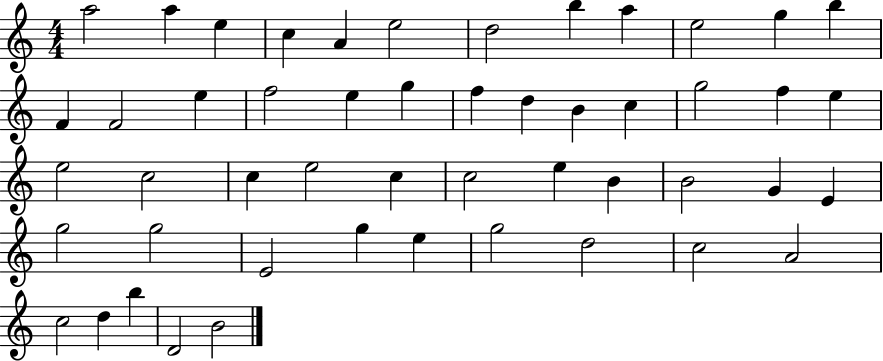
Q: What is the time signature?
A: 4/4